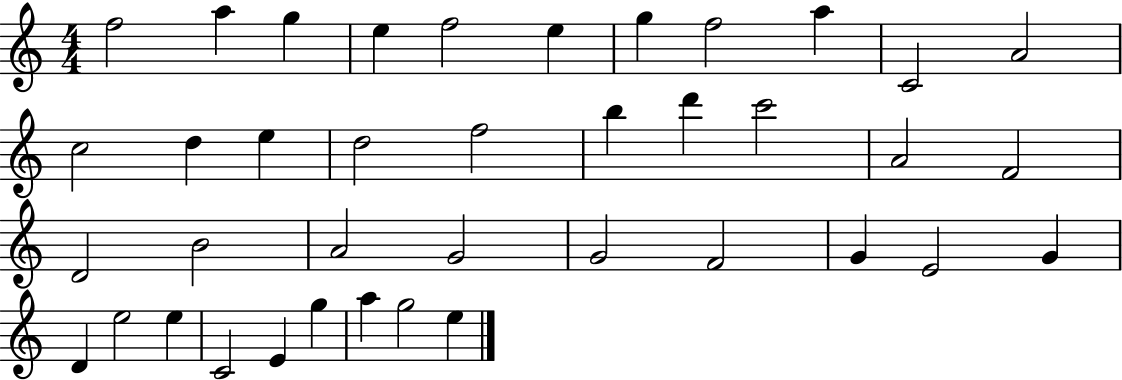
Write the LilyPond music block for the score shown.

{
  \clef treble
  \numericTimeSignature
  \time 4/4
  \key c \major
  f''2 a''4 g''4 | e''4 f''2 e''4 | g''4 f''2 a''4 | c'2 a'2 | \break c''2 d''4 e''4 | d''2 f''2 | b''4 d'''4 c'''2 | a'2 f'2 | \break d'2 b'2 | a'2 g'2 | g'2 f'2 | g'4 e'2 g'4 | \break d'4 e''2 e''4 | c'2 e'4 g''4 | a''4 g''2 e''4 | \bar "|."
}